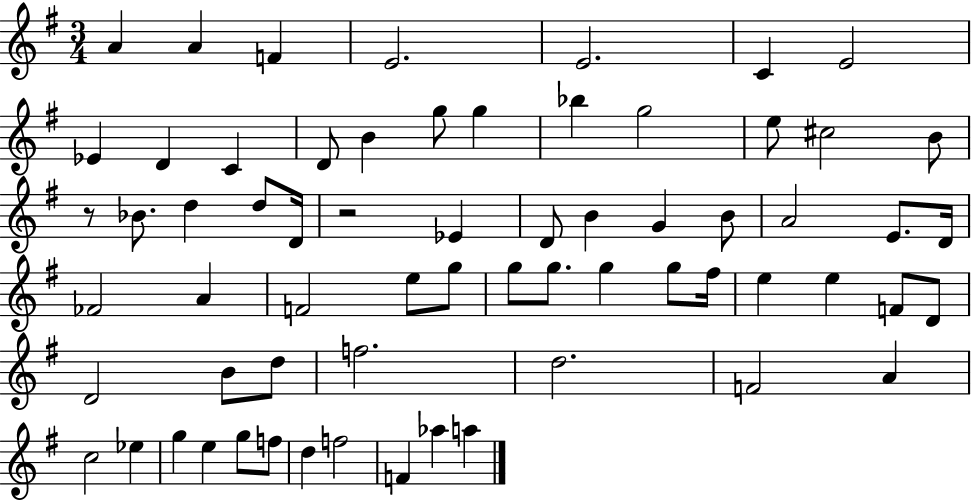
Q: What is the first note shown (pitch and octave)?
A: A4